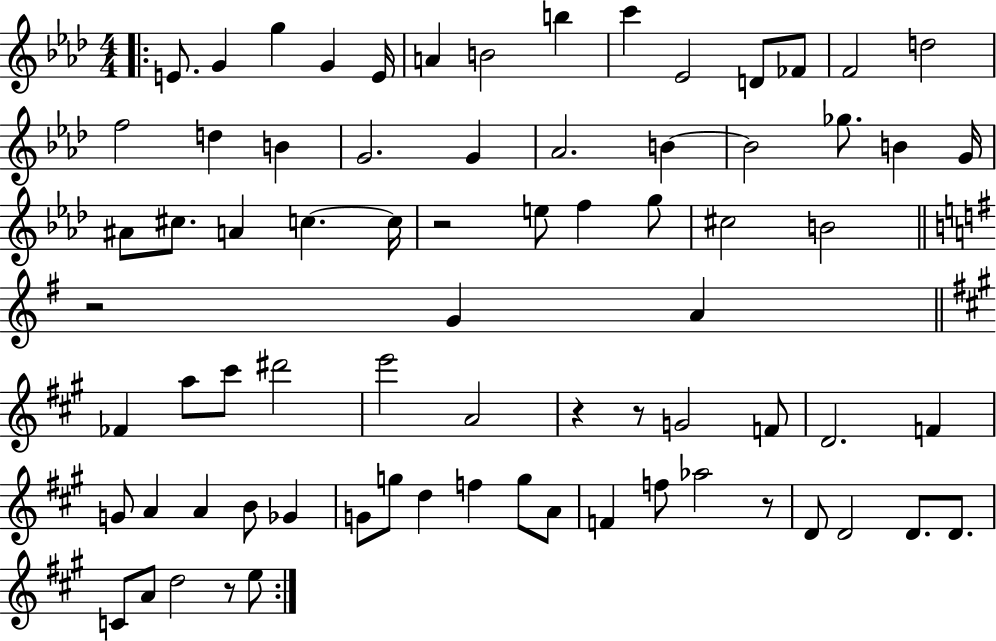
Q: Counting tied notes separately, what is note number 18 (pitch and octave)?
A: G4